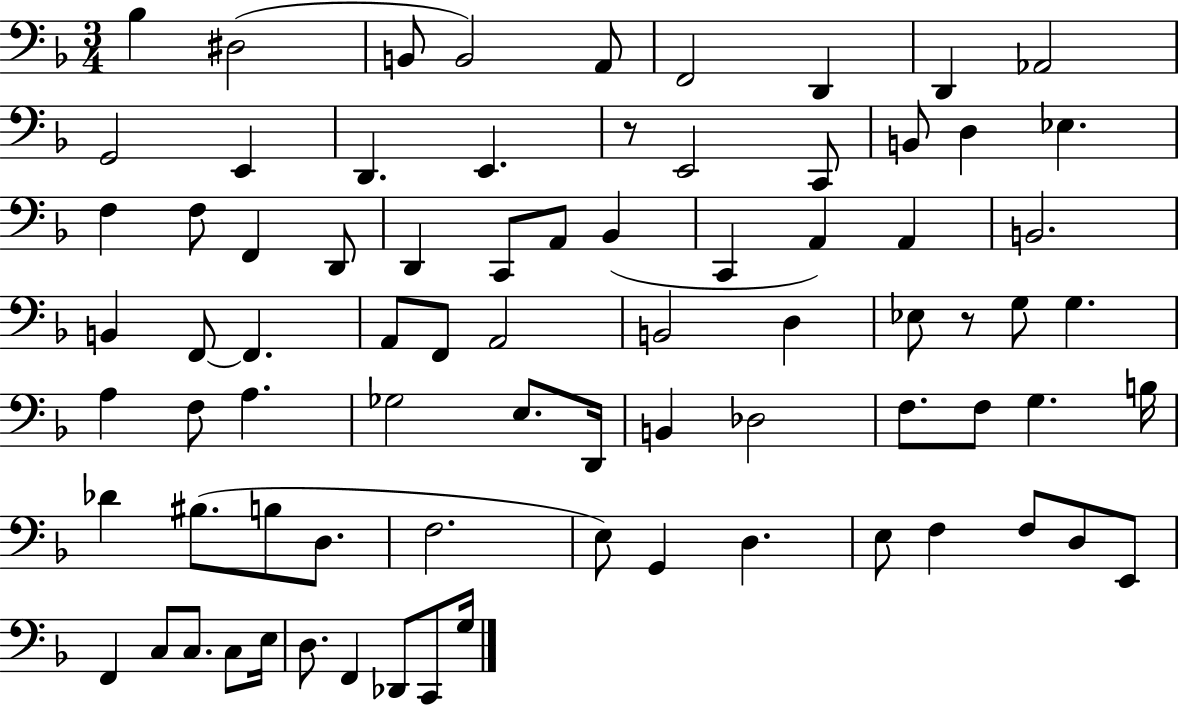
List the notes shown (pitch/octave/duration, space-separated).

Bb3/q D#3/h B2/e B2/h A2/e F2/h D2/q D2/q Ab2/h G2/h E2/q D2/q. E2/q. R/e E2/h C2/e B2/e D3/q Eb3/q. F3/q F3/e F2/q D2/e D2/q C2/e A2/e Bb2/q C2/q A2/q A2/q B2/h. B2/q F2/e F2/q. A2/e F2/e A2/h B2/h D3/q Eb3/e R/e G3/e G3/q. A3/q F3/e A3/q. Gb3/h E3/e. D2/s B2/q Db3/h F3/e. F3/e G3/q. B3/s Db4/q B#3/e. B3/e D3/e. F3/h. E3/e G2/q D3/q. E3/e F3/q F3/e D3/e E2/e F2/q C3/e C3/e. C3/e E3/s D3/e. F2/q Db2/e C2/e G3/s